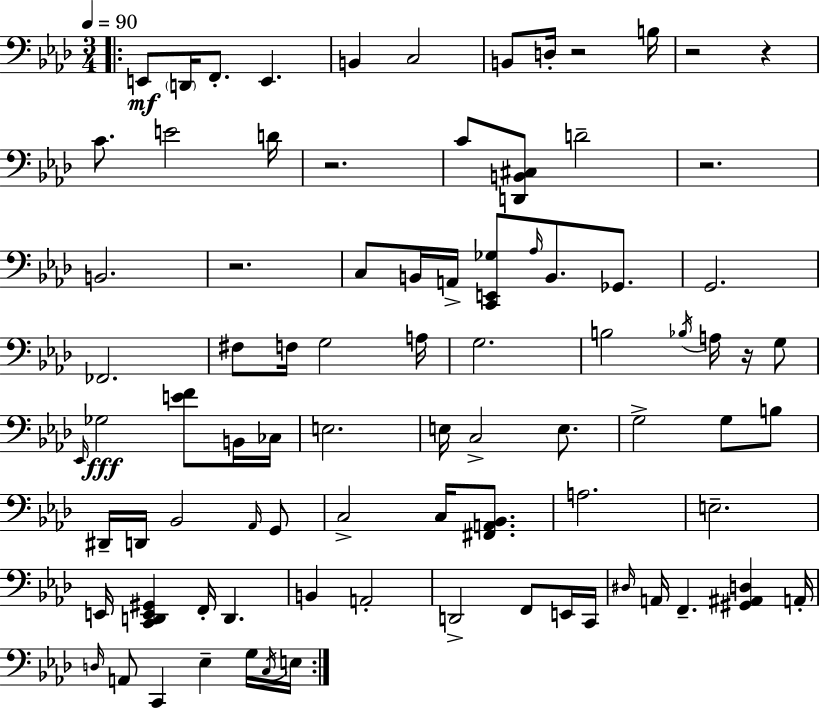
{
  \clef bass
  \numericTimeSignature
  \time 3/4
  \key aes \major
  \tempo 4 = 90
  \repeat volta 2 { \bar ".|:" e,8\mf \parenthesize d,16 f,8.-. e,4. | b,4 c2 | b,8 d16-. r2 b16 | r2 r4 | \break c'8. e'2 d'16 | r2. | c'8 <d, b, cis>8 d'2-- | r2. | \break b,2. | r2. | c8 b,16 a,16-> <c, e, ges>8 \grace { aes16 } b,8. ges,8. | g,2. | \break fes,2. | fis8 f16 g2 a16 | g2. | b2 \acciaccatura { bes16 } a16 r16 g8 | \break \grace { ees,16 } ges2\fff <e' f'>8 b,16 ces16 | e2. | e16 c2-> e8. | g2-> g8 b8 | \break dis,16-- d,16 bes,2 \grace { aes,16 } g,8 | c2-> c16 <fis, a, bes,>8. | a2. | e2.-- | \break e,16 <c, d, e, gis,>4 f,16-. d,4. | b,4 a,2-. | d,2-> f,8 e,16 c,16 | \grace { dis16 } a,16 f,4.-- <gis, ais, d>4 a,16-. | \break \grace { d16 } a,8 c,4 ees4-- g16 \acciaccatura { c16 } e16 | }
}